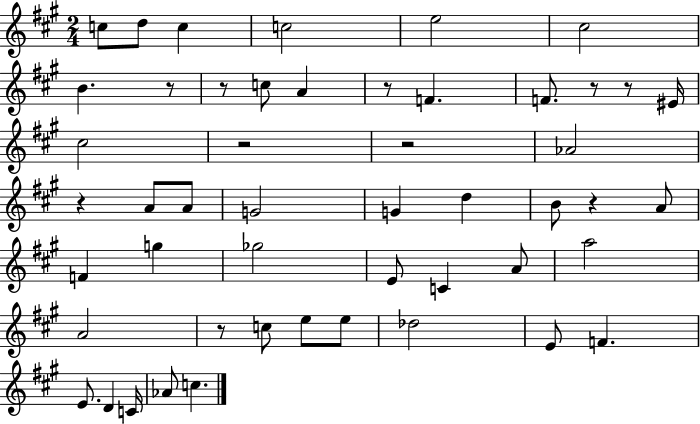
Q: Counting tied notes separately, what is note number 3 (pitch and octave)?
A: C5